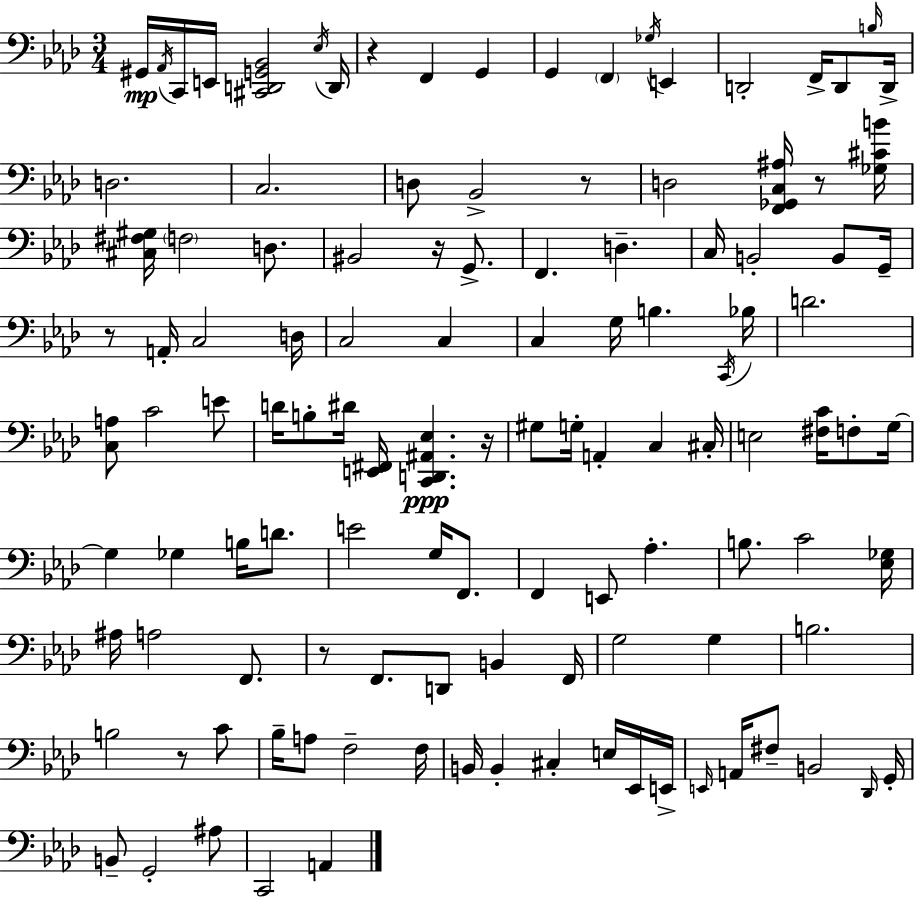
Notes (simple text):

G#2/s {Ab2/s} C2/s E2/s [C#2,D2,G2,Bb2]/h {Eb3/s} D2/s R/q F2/q G2/q G2/q F2/q {Gb3/s} E2/q D2/h F2/s D2/e {B3/s} D2/s D3/h. C3/h. D3/e Bb2/h R/e D3/h [F2,Gb2,C3,A#3]/s R/e [Gb3,C#4,B4]/s [C#3,F#3,G#3]/s F3/h D3/e. B#2/h R/s G2/e. F2/q. D3/q. C3/s B2/h B2/e G2/s R/e A2/s C3/h D3/s C3/h C3/q C3/q G3/s B3/q. {C2/s} Bb3/s D4/h. [C3,A3]/e C4/h E4/e D4/s B3/e D#4/s [E2,F#2]/s [C2,D2,A#2,Eb3]/q. R/s G#3/e G3/s A2/q C3/q C#3/s E3/h [F#3,C4]/s F3/e G3/s G3/q Gb3/q B3/s D4/e. E4/h G3/s F2/e. F2/q E2/e Ab3/q. B3/e. C4/h [Eb3,Gb3]/s A#3/s A3/h F2/e. R/e F2/e. D2/e B2/q F2/s G3/h G3/q B3/h. B3/h R/e C4/e Bb3/s A3/e F3/h F3/s B2/s B2/q C#3/q E3/s Eb2/s E2/s {E2/s} A2/s F#3/e B2/h {Db2/s} G2/s B2/e G2/h A#3/e C2/h A2/q